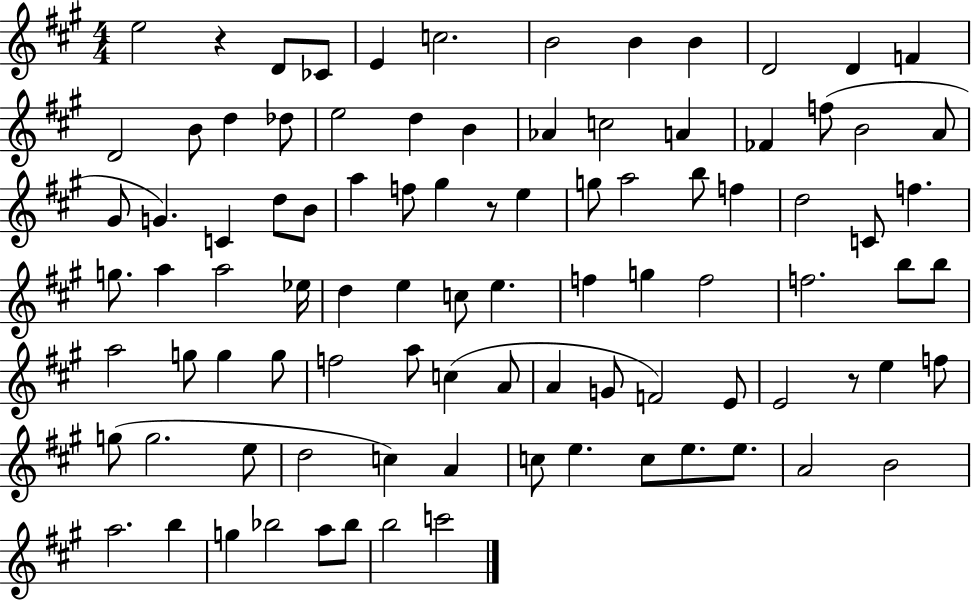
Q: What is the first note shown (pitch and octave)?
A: E5